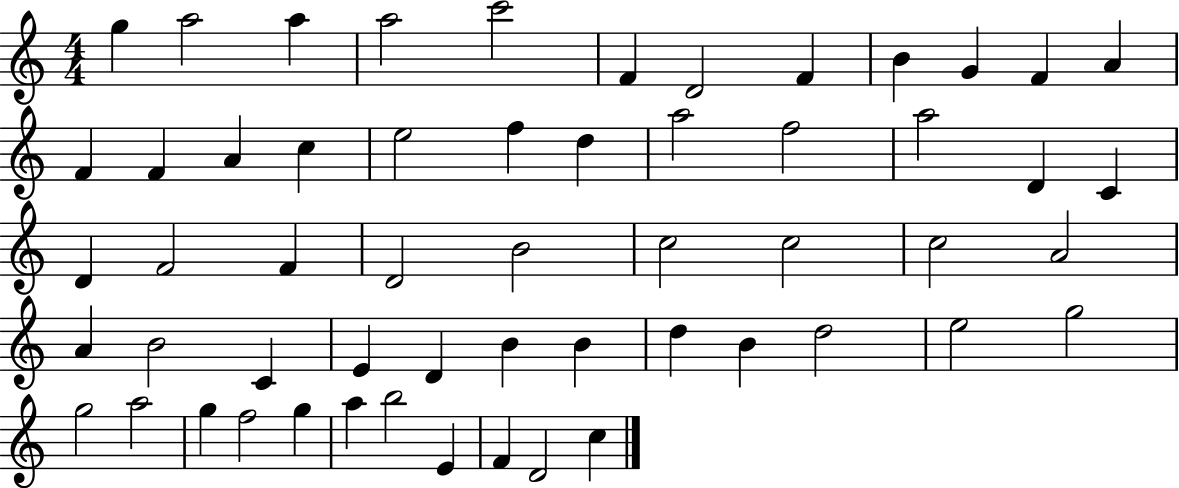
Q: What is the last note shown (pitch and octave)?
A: C5